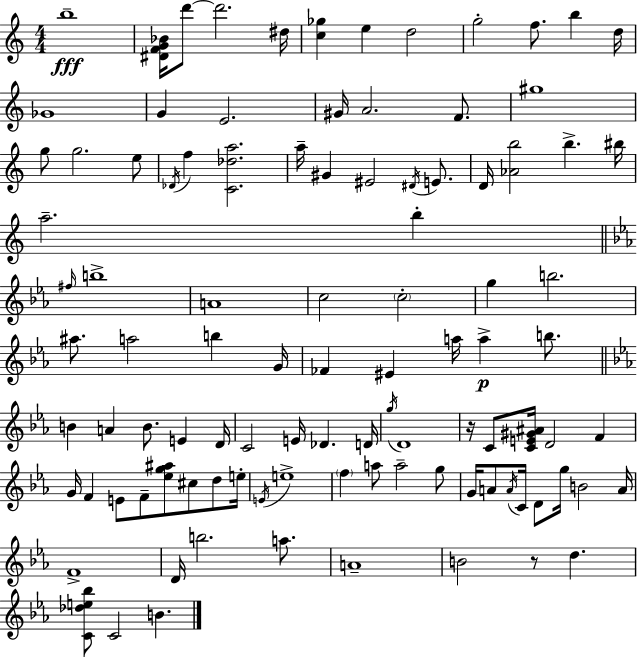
B5/w [D#4,F4,G4,Bb4]/s D6/e D6/h. D#5/s [C5,Gb5]/q E5/q D5/h G5/h F5/e. B5/q D5/s Gb4/w G4/q E4/h. G#4/s A4/h. F4/e. G#5/w G5/e G5/h. E5/e {Db4/s} F5/q [C4,Db5,A5]/h. A5/s G#4/q E#4/h {D#4/s} E4/e. D4/s [Ab4,B5]/h B5/q. B#5/s A5/h. B5/q {F#5/s} B5/w A4/w C5/h C5/h G5/q B5/h. A#5/e. A5/h B5/q G4/s Fb4/q E#4/q A5/s A5/q B5/e. B4/q A4/q B4/e. E4/q D4/s C4/h E4/s Db4/q. D4/s {G5/s} D4/w R/s C4/e [C4,E4,G#4,A#4]/s D4/h F4/q G4/s F4/q E4/e F4/e [Eb5,G5,A#5]/e C#5/e D5/e E5/s {E4/s} E5/w F5/q A5/e A5/h G5/e G4/s A4/e {A4/s} C4/s D4/e G5/s B4/h A4/s F4/w D4/s B5/h. A5/e. A4/w B4/h R/e D5/q. [C4,Db5,E5,Bb5]/e C4/h B4/q.